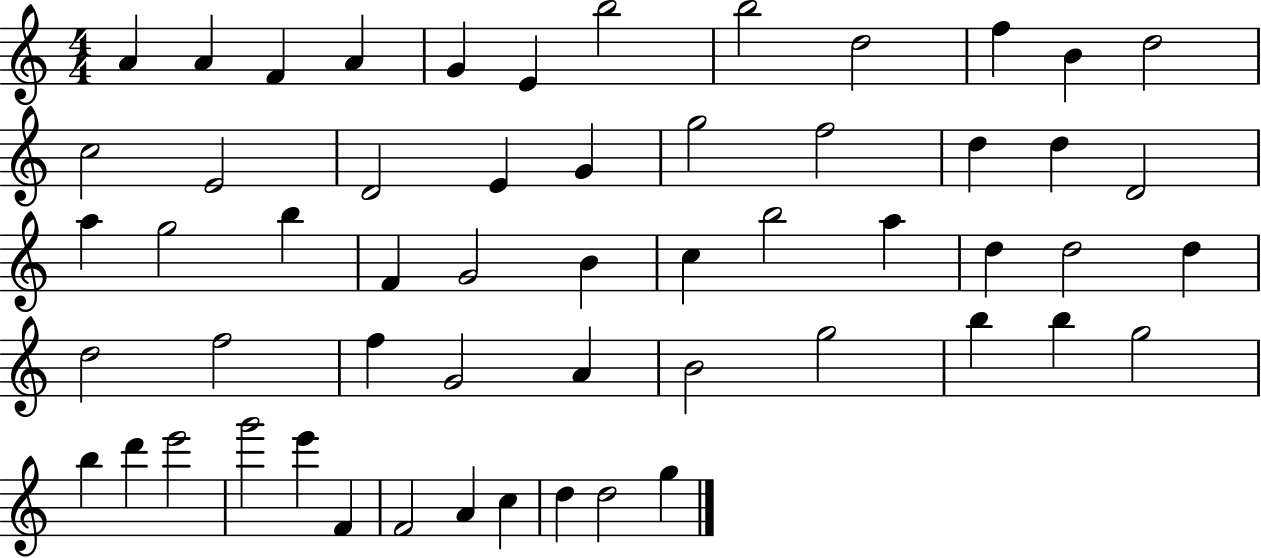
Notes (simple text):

A4/q A4/q F4/q A4/q G4/q E4/q B5/h B5/h D5/h F5/q B4/q D5/h C5/h E4/h D4/h E4/q G4/q G5/h F5/h D5/q D5/q D4/h A5/q G5/h B5/q F4/q G4/h B4/q C5/q B5/h A5/q D5/q D5/h D5/q D5/h F5/h F5/q G4/h A4/q B4/h G5/h B5/q B5/q G5/h B5/q D6/q E6/h G6/h E6/q F4/q F4/h A4/q C5/q D5/q D5/h G5/q